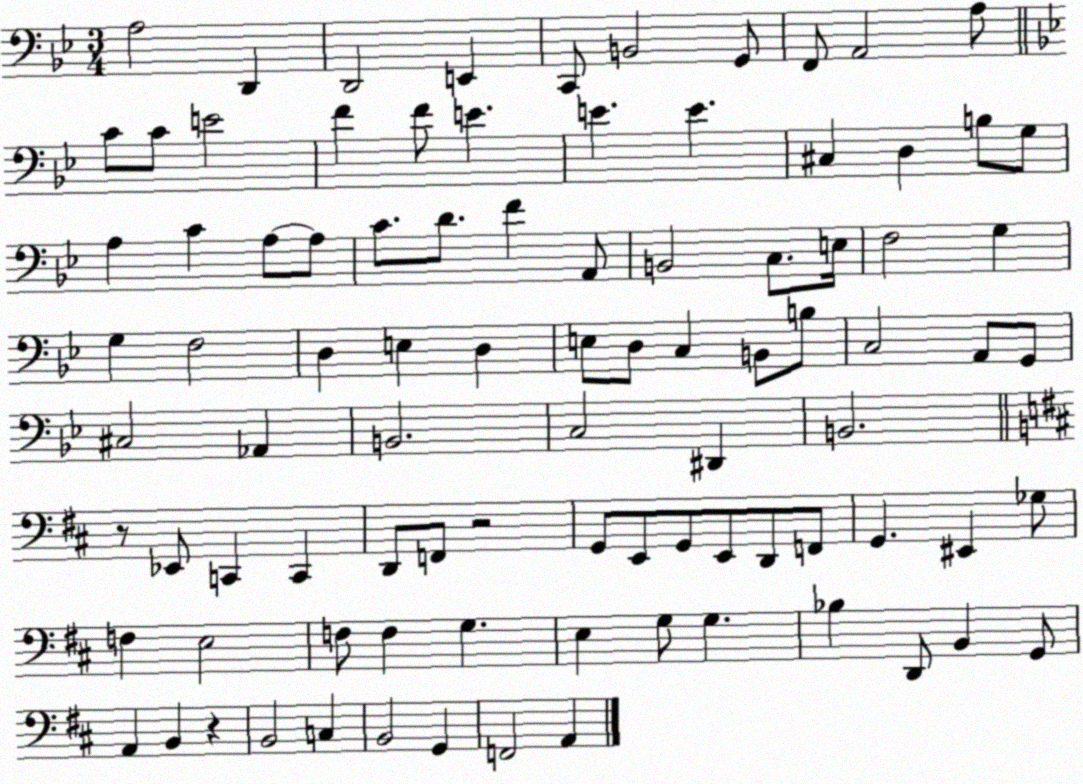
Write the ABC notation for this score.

X:1
T:
M:3/4
L:1/8
K:Bb clef=bass
A,4 D,,2 | D,,4 =E,,2 | C,, =B,,4 G,, | F,, A,,4 A, ||
K:Gm clef=bass
C C =E4 | F2 F =E3 | =E3 =E3 | ^C,2 D,2 =B, G, |
A,2 C2 A,- A, | C3/2 D3/2 F2 A,, | =B,,4 C,3/2 =E,/2 | F,4 G,2 |
G,2 F,4 | D,2 =E,2 D,2 | =E, D, C,2 =B,, =B, | C,4 A,, G,, |
^C,4 _A,,2 | =B,,6 | C,4 ^D,,2 | =B,,6 ||
K:D clef=bass
z _E,, =C,,2 =C,,2 | D,, =F,, z4 | G,, E,, G,, E,, D,, =F,, | G,,3 ^E,,2 _G, |
=F,2 E,4 | =F, =F,2 G,3 | E,2 G, G,3 | _B,2 D,, =B,,2 G,, |
A,,2 B,,2 z2 | B,,4 =C,2 | B,,4 G,,2 | =F,,4 A,,2 |]